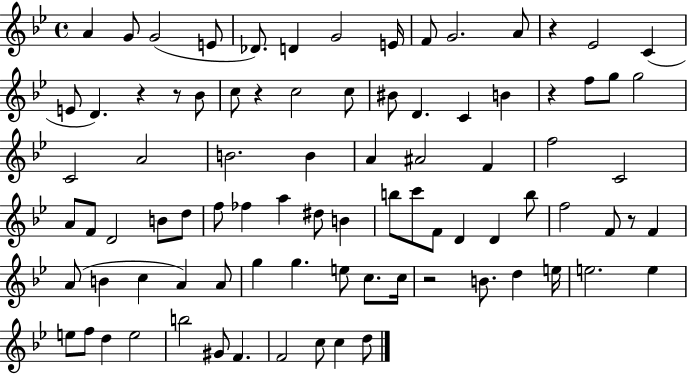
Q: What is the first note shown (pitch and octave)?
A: A4